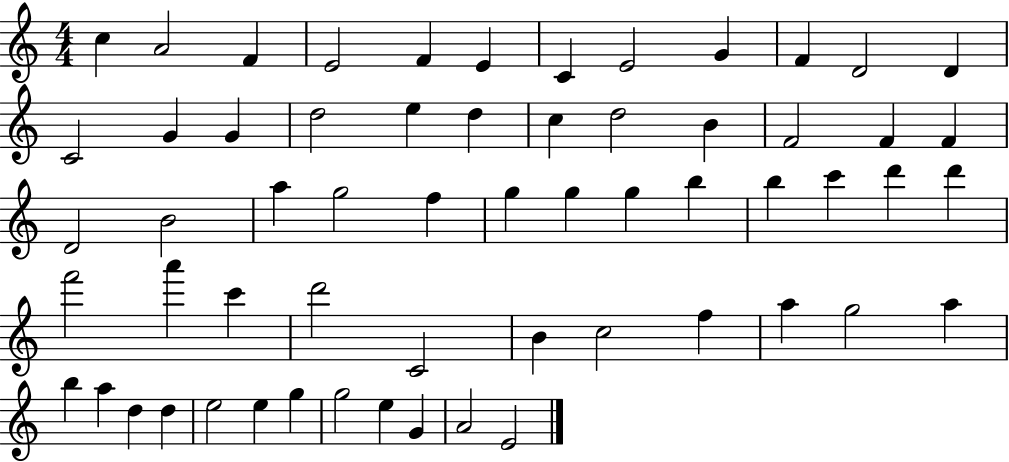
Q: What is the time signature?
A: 4/4